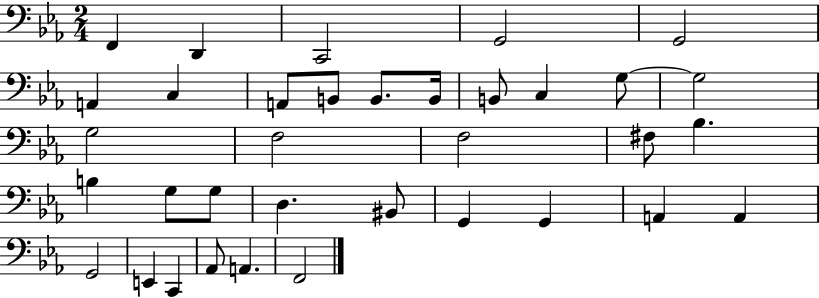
{
  \clef bass
  \numericTimeSignature
  \time 2/4
  \key ees \major
  f,4 d,4 | c,2 | g,2 | g,2 | \break a,4 c4 | a,8 b,8 b,8. b,16 | b,8 c4 g8~ | g2 | \break g2 | f2 | f2 | fis8 bes4. | \break b4 g8 g8 | d4. bis,8 | g,4 g,4 | a,4 a,4 | \break g,2 | e,4 c,4 | aes,8 a,4. | f,2 | \break \bar "|."
}